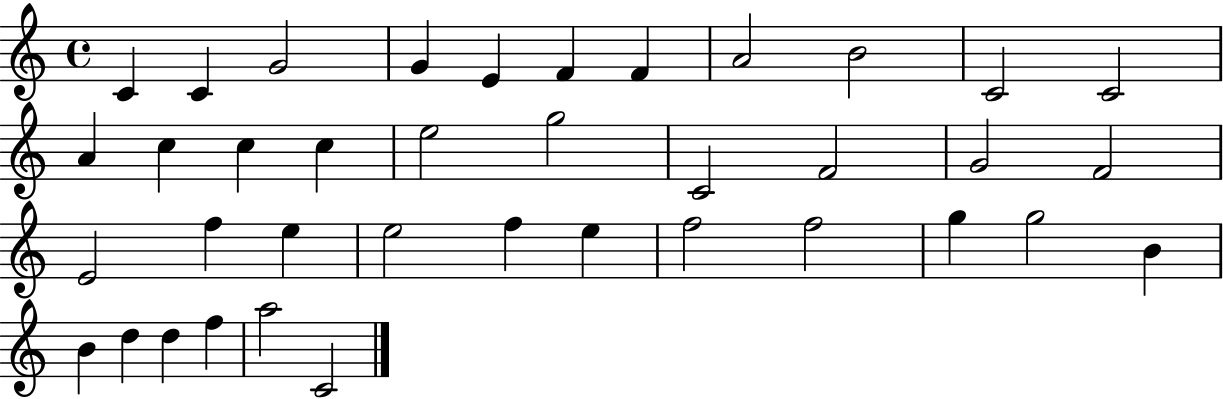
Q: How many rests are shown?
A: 0